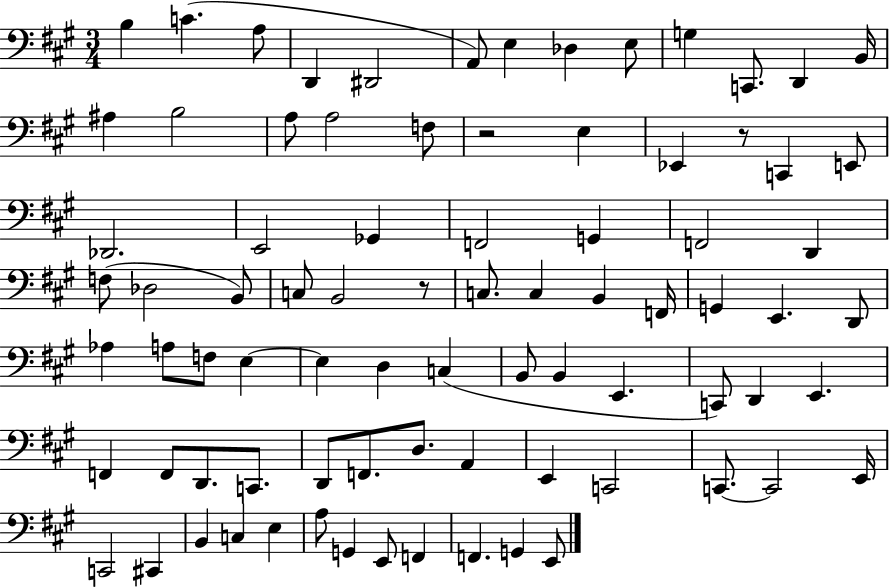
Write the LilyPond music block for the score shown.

{
  \clef bass
  \numericTimeSignature
  \time 3/4
  \key a \major
  b4 c'4.( a8 | d,4 dis,2 | a,8) e4 des4 e8 | g4 c,8. d,4 b,16 | \break ais4 b2 | a8 a2 f8 | r2 e4 | ees,4 r8 c,4 e,8 | \break des,2. | e,2 ges,4 | f,2 g,4 | f,2 d,4 | \break f8( des2 b,8) | c8 b,2 r8 | c8. c4 b,4 f,16 | g,4 e,4. d,8 | \break aes4 a8 f8 e4~ | e4 d4 c4( | b,8 b,4 e,4. | c,8) d,4 e,4. | \break f,4 f,8 d,8. c,8. | d,8 f,8. d8. a,4 | e,4 c,2 | c,8.~ c,2 e,16 | \break c,2 cis,4 | b,4 c4 e4 | a8 g,4 e,8 f,4 | f,4. g,4 e,8 | \break \bar "|."
}